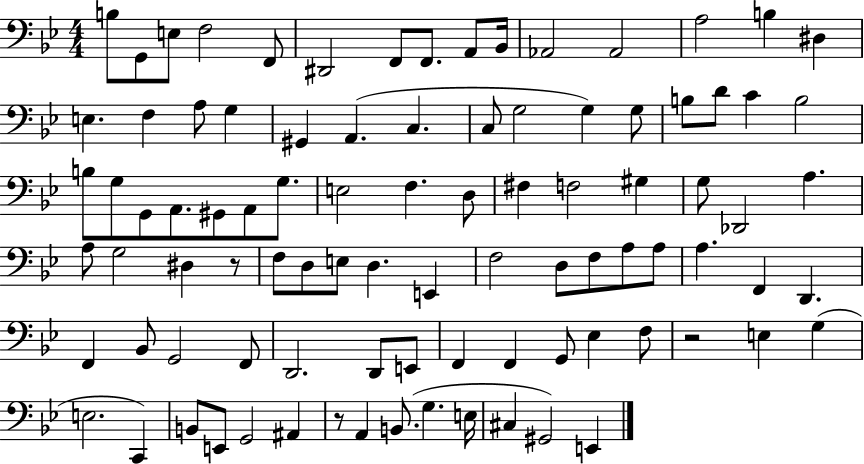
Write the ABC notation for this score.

X:1
T:
M:4/4
L:1/8
K:Bb clef=bass
=B, G,, =E, F,4 F,, | ^D,,4 F,, F,,3/2 A,, B,,/2 | _A,,4 _A,,4 | A,4 =B,2 ^D,2 |
=E,3 F,2 A, G,2 | ^G,,2 (A,,3 C,3 | C, G,4 G,2) G, | =B, D C2 =B,4 |
=B, G, G,, A,,3/2 ^G,, A,, =G,3/2 | =E,4 F,3 D, | ^F,2 =F,4 ^G,2 | G, _D,,4 A,3 |
A, G,4 ^D,2 z | F, D, =E, D,3 =E,,2 | F,4 D, F, A, A, | A,3 F,,2 D,,3 |
F,,2 B,, G,,4 F,, | D,,6 D,, =E,, | F,,2 F,,2 G,, E,2 F, | z4 =E,2 (G,2 |
=E,6 C,,2) | =B,, =E,, G,,4 ^A,,2 | z A,,2 (=B,,3/2 G,3 =E,/2 | ^C,2 ^G,,4) =E,,2 |]